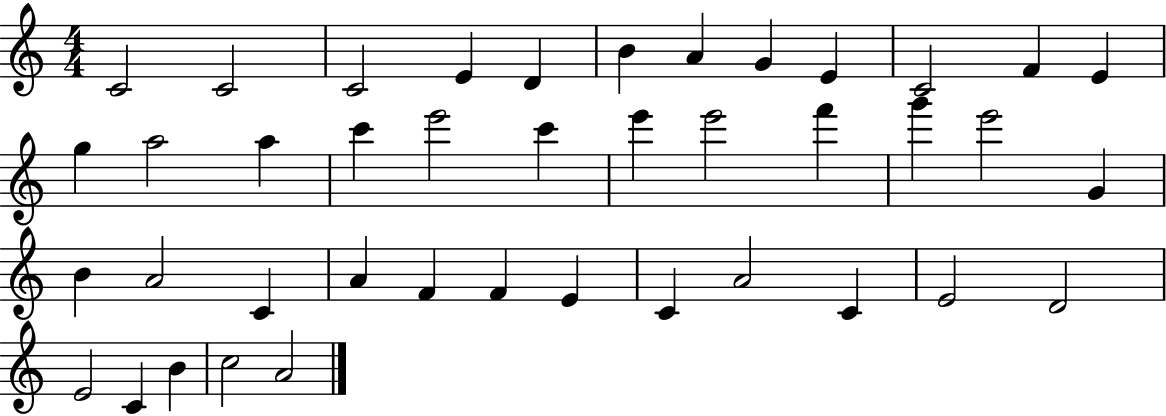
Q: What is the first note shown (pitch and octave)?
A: C4